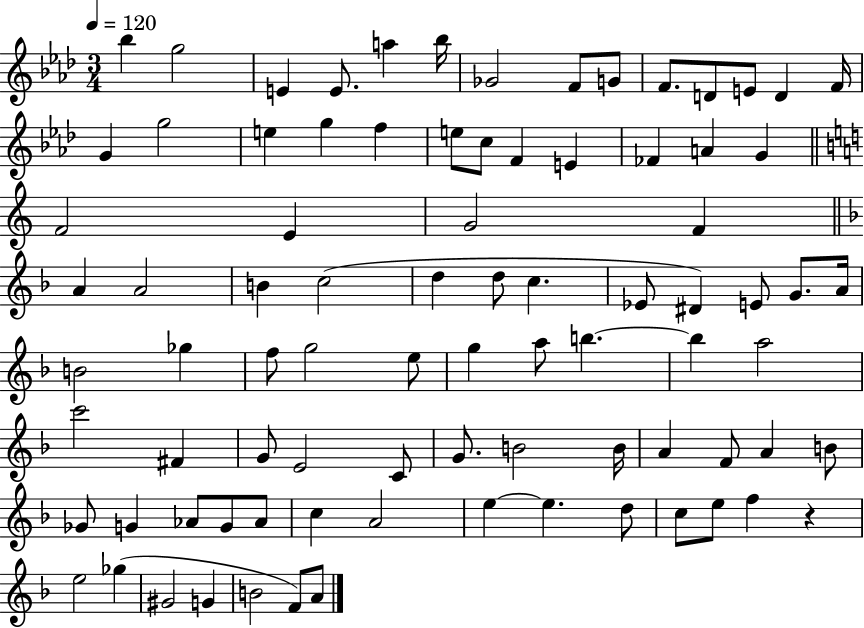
{
  \clef treble
  \numericTimeSignature
  \time 3/4
  \key aes \major
  \tempo 4 = 120
  bes''4 g''2 | e'4 e'8. a''4 bes''16 | ges'2 f'8 g'8 | f'8. d'8 e'8 d'4 f'16 | \break g'4 g''2 | e''4 g''4 f''4 | e''8 c''8 f'4 e'4 | fes'4 a'4 g'4 | \break \bar "||" \break \key a \minor f'2 e'4 | g'2 f'4 | \bar "||" \break \key f \major a'4 a'2 | b'4 c''2( | d''4 d''8 c''4. | ees'8 dis'4) e'8 g'8. a'16 | \break b'2 ges''4 | f''8 g''2 e''8 | g''4 a''8 b''4.~ | b''4 a''2 | \break c'''2 fis'4 | g'8 e'2 c'8 | g'8. b'2 b'16 | a'4 f'8 a'4 b'8 | \break ges'8 g'4 aes'8 g'8 aes'8 | c''4 a'2 | e''4~ e''4. d''8 | c''8 e''8 f''4 r4 | \break e''2 ges''4( | gis'2 g'4 | b'2 f'8) a'8 | \bar "|."
}